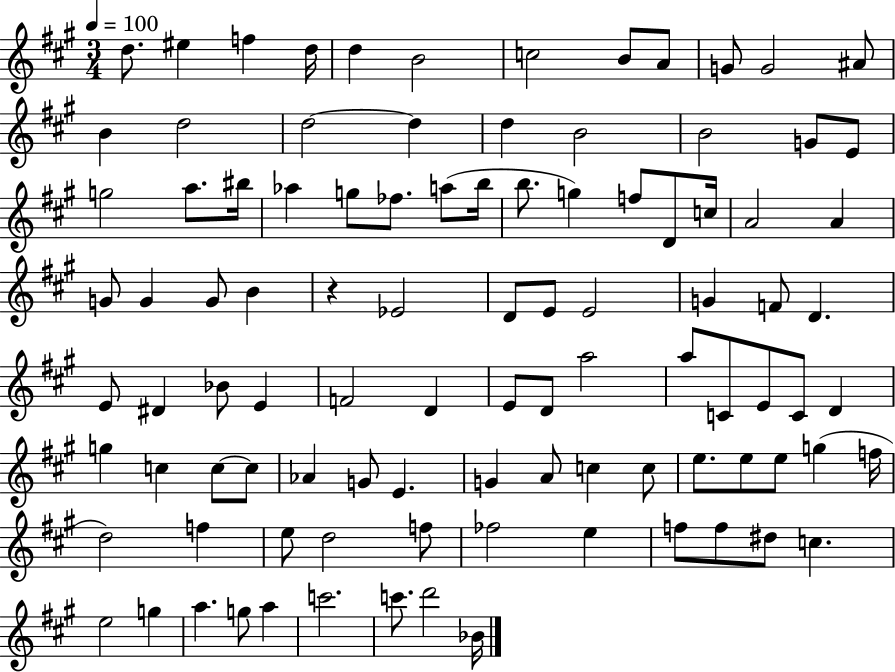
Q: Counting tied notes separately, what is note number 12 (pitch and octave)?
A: A#4